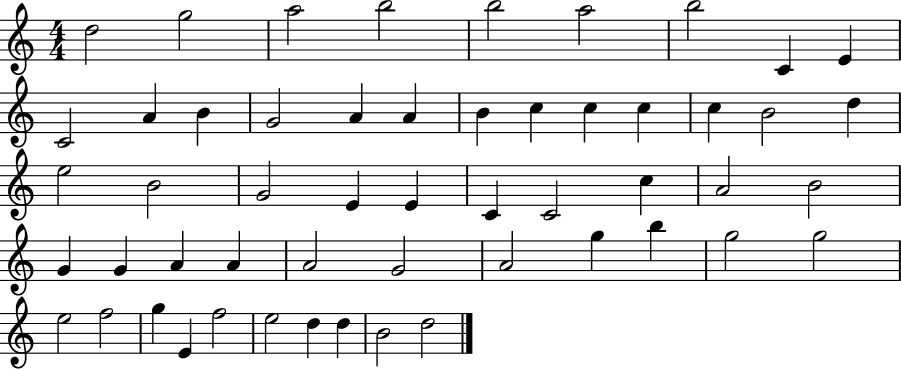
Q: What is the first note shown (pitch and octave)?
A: D5